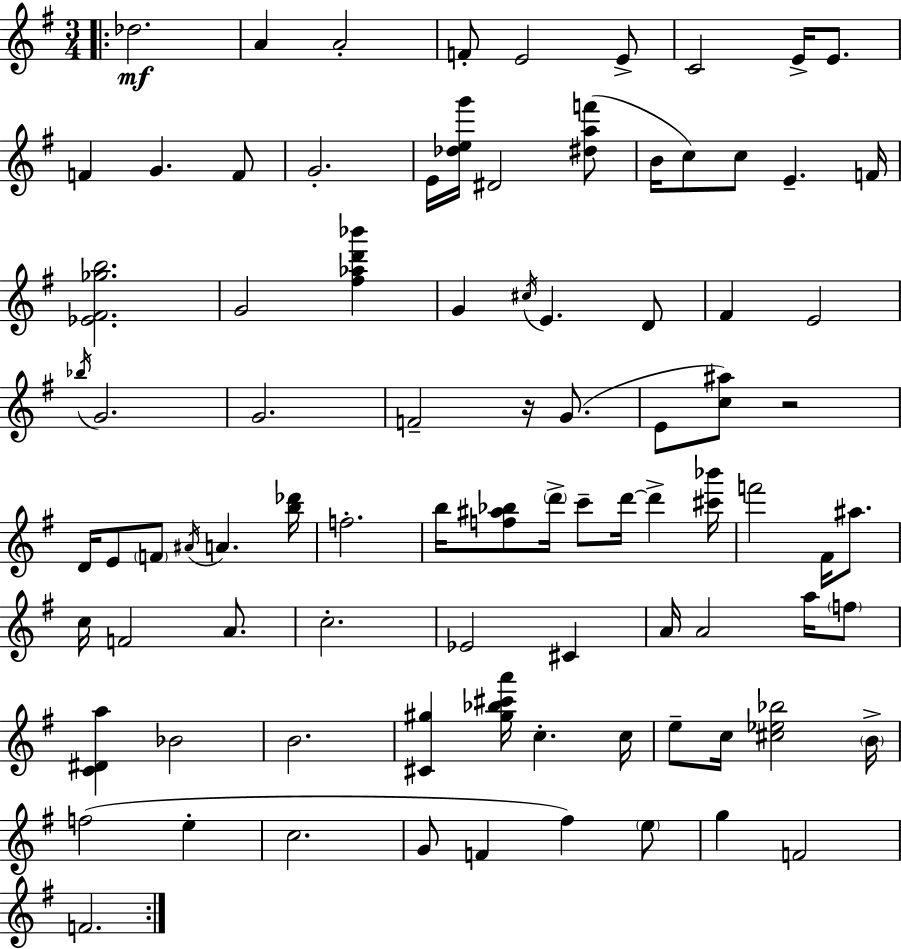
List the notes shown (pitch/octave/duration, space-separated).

Db5/h. A4/q A4/h F4/e E4/h E4/e C4/h E4/s E4/e. F4/q G4/q. F4/e G4/h. E4/s [Db5,E5,G6]/s D#4/h [D#5,A5,F6]/e B4/s C5/e C5/e E4/q. F4/s [Eb4,F#4,Gb5,B5]/h. G4/h [F#5,Ab5,D6,Bb6]/q G4/q {C#5/s} E4/q. D4/e F#4/q E4/h {Bb5/s} G4/h. G4/h. F4/h R/s G4/e. E4/e [C5,A#5]/e R/h D4/s E4/e F4/e {A#4/s} A4/q. [B5,Db6]/s F5/h. B5/s [F5,A#5,Bb5]/e D6/s C6/e D6/s D6/q [C#6,Bb6]/s F6/h F#4/s A#5/e. C5/s F4/h A4/e. C5/h. Eb4/h C#4/q A4/s A4/h A5/s F5/e [C4,D#4,A5]/q Bb4/h B4/h. [C#4,G#5]/q [G#5,Bb5,C#6,A6]/s C5/q. C5/s E5/e C5/s [C#5,Eb5,Bb5]/h B4/s F5/h E5/q C5/h. G4/e F4/q F#5/q E5/e G5/q F4/h F4/h.